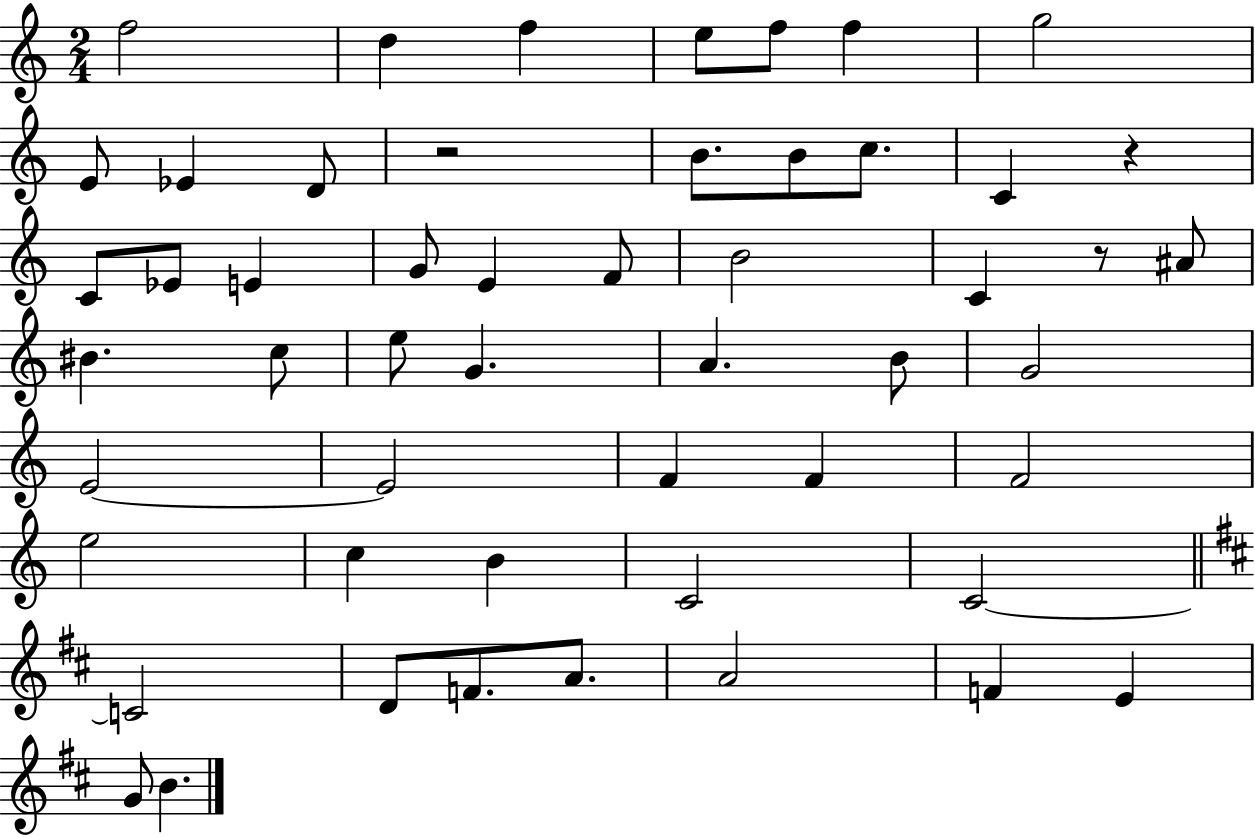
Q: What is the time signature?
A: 2/4